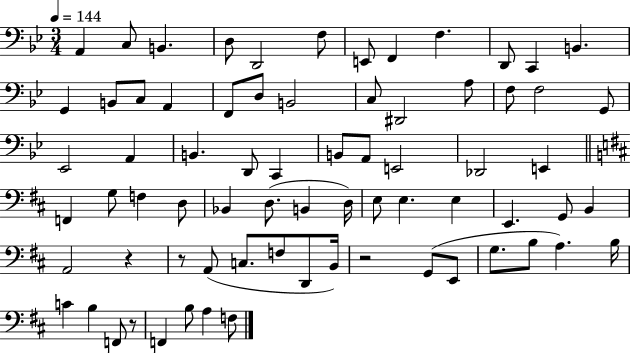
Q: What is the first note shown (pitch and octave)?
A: A2